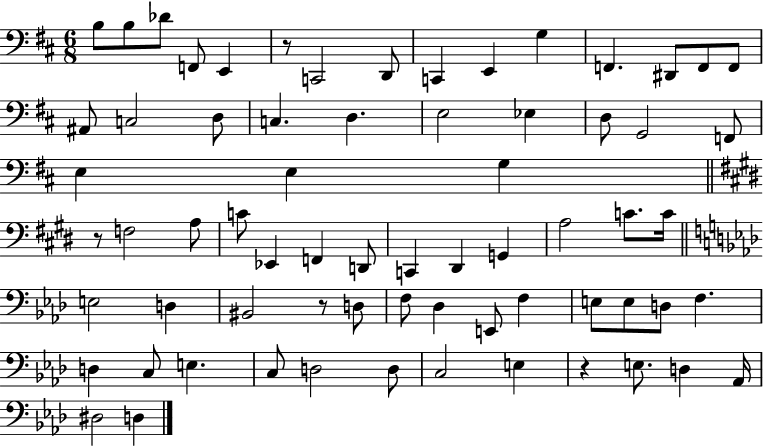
X:1
T:
M:6/8
L:1/8
K:D clef=bass
B, B, _D =F,, E,,2 | z =C,,4 D,, | =C,,2 E,,2 G,2 | =F,,3 ^D,, =F,, =F,, |
^A,, =C,4 D, | =C,3 D,3 | E,4 _E,2 | D, G,,4 =F,, |
E,2 E,2 G,2 ||
K:E clef=bass
z =F,4 A, | =C _E,,2 =F,,2 =D,, | =C,,2 D,,2 =G,,2 | A,4 =C3/2 =C/2 ||
K:Fm clef=bass
=E,4 =D,2 | ^B,,4 z =D, | F, D,2 =E,, F,2 | =E, =E, =D, F,3 |
=D,2 C, =E,3 | C, =D,4 =D, | C,4 =E,2 | z2 =E,3/2 =D,2 A,,/2 |
^D,4 =D,2 |]